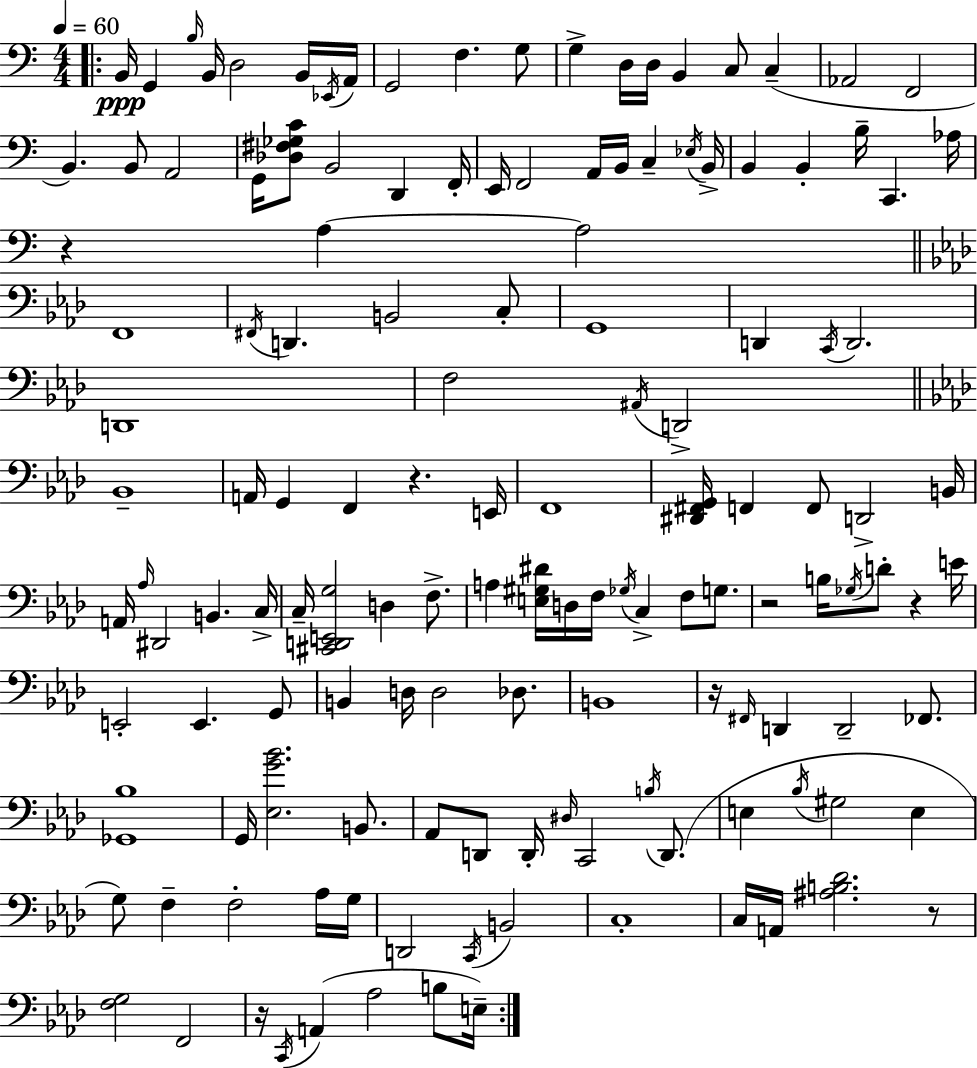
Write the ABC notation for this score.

X:1
T:
M:4/4
L:1/8
Q:1/4=60
K:C clef=bass
|: !ppp!B,,/2 G,,2 {B,/2} B,,/2 D,4 B,,/2 {/_E,,/2} A,,/2 | G,,4 F,3 G, | !accent!G,2 D,/2 D,/2 B,,2 C, (!tenuto!C,2 | _A,,4 F,,4 |
B,,3) B,, A,,4 | G,,/2 [_D,^F,_G,C] B,,4 =D,,2 .=F,,/2 | E,,/2 F,,4 A,,/2 B,,/2 !tenuto!C,2 {/_E,/2} !accent!B,,/2 | B,,2 .B,,2 !tenuto!B,/2 C,,3 _A,/2 |
z2 A,2- A,4 ||
K:Ab clef=bass
F,,8 | {/^F,,/2} =D,,3 =B,,4 .C, | G,,8 | =D,,2 {/C,,/2} =D,,6 |
=D,,8 | F,4 {/^A,,/2} !accent!=D,,4 ||
K:Ab clef=bass
!tenuto!B,,8 | =A,,/2 G,,2 F,,2 z3 =E,,/2 | F,,8 | [^D,,^F,,G,,]/2 =F,,2 =F,, !accent!=D,,4 =B,,/2 |
=A,,/2 {_A,/2} ^D,,4 =B,,3 !accent!C,/2 | !tenuto!C,/2 [^C,,=D,,=E,,G,]4 =D,2 !accent!F,3/2 | =A,2 [=E,^G,^D]/2 =D,/2 F,/2 {/_G,/2} !accent!C,2 F, =G,3/2 | z4 =B,/2 {/_G,/2} .=D z2 =E/2 |
.=E,,4 =E,,3 G,, | =B,,2 =D,/2 =D,4 _D,3/2 | =B,,8 | z/2 {^F,,/2} =D,,2 !tenuto!=D,,4 _F,,3/2 |
[_G,,B,]8 | G,,/2 [E,GB]6 =B,,3/2 | A,, =D,, .=D,,/2 {^D,/2} C,,4 {/=B,/2} (=D,,3/2 | =E,2 {/B,/2} ^G,4 =E,2 |
G,) !tenuto!F,2 .F,4 A,/2 G,/2 | =D,,4 {/C,,/2} =B,,4 | .C,8 | C,/2 =A,,/2 [^A,=B,D]6 z |
[F,G,]4 F,,4 | z/2 {/C,,/2} (=A,,2 _A,4 =B, !tenuto!=E,/2) :|